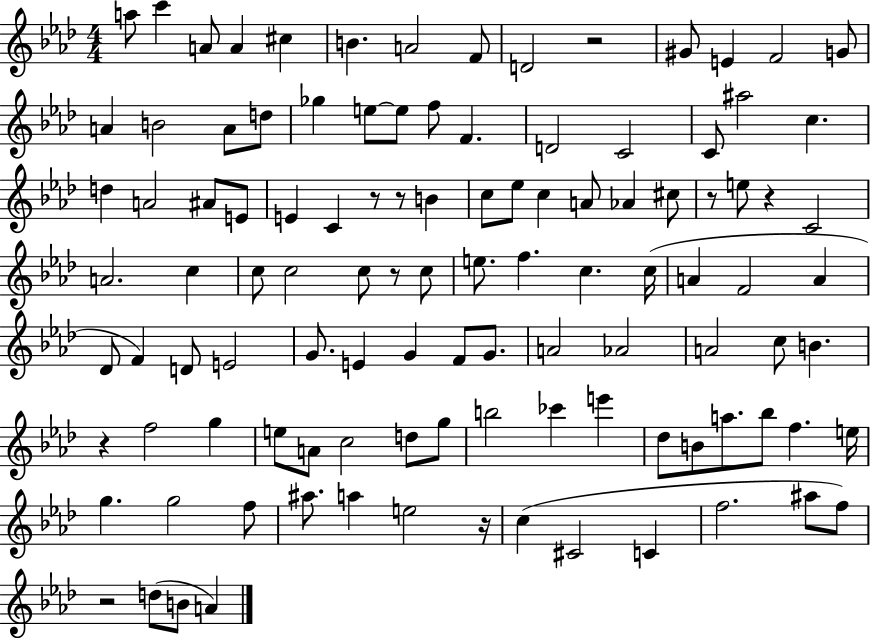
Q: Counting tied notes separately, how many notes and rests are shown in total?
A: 109